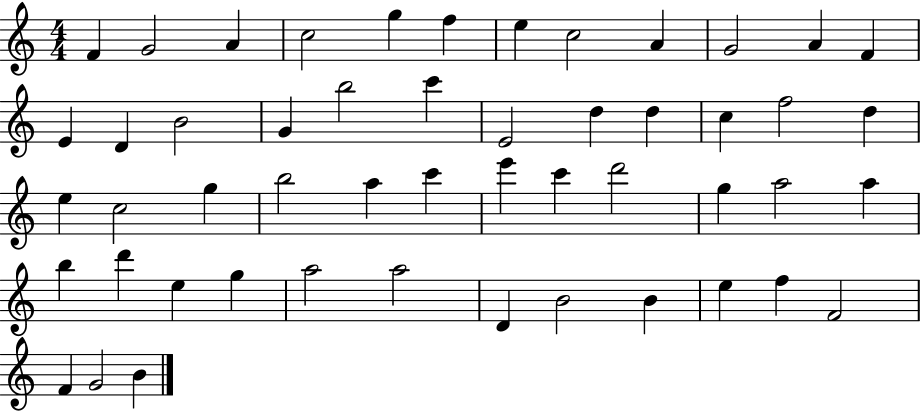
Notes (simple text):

F4/q G4/h A4/q C5/h G5/q F5/q E5/q C5/h A4/q G4/h A4/q F4/q E4/q D4/q B4/h G4/q B5/h C6/q E4/h D5/q D5/q C5/q F5/h D5/q E5/q C5/h G5/q B5/h A5/q C6/q E6/q C6/q D6/h G5/q A5/h A5/q B5/q D6/q E5/q G5/q A5/h A5/h D4/q B4/h B4/q E5/q F5/q F4/h F4/q G4/h B4/q